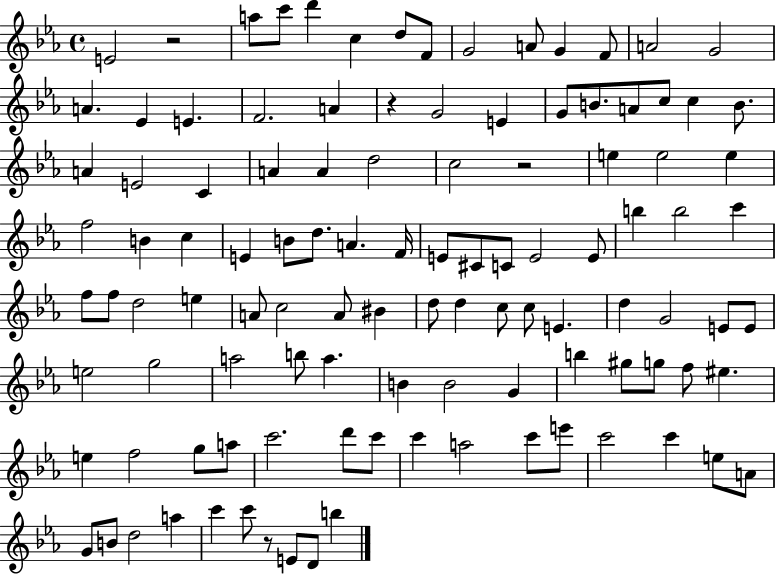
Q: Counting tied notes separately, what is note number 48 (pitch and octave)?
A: E4